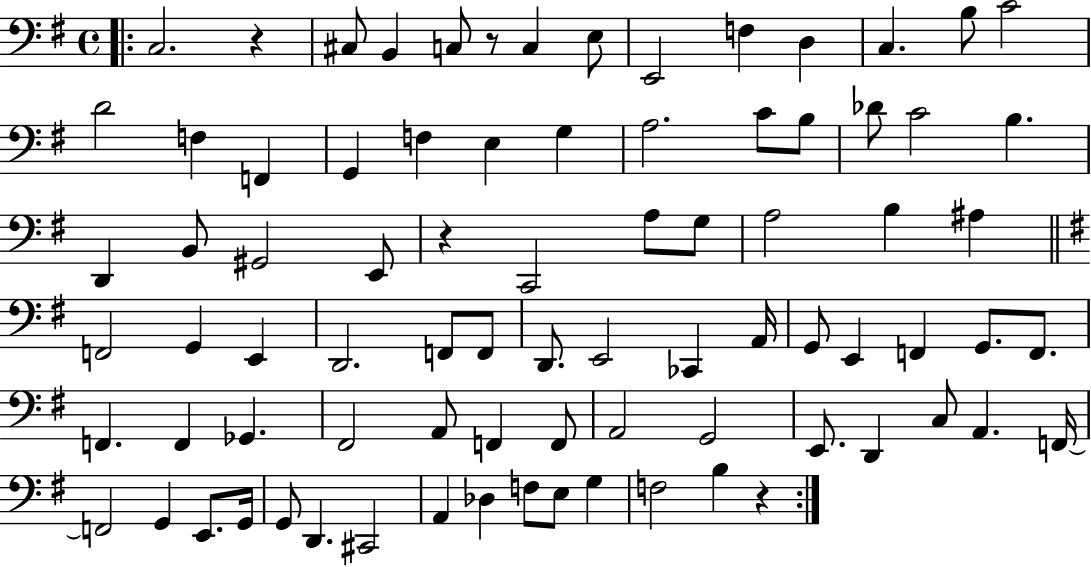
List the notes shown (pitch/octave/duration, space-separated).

C3/h. R/q C#3/e B2/q C3/e R/e C3/q E3/e E2/h F3/q D3/q C3/q. B3/e C4/h D4/h F3/q F2/q G2/q F3/q E3/q G3/q A3/h. C4/e B3/e Db4/e C4/h B3/q. D2/q B2/e G#2/h E2/e R/q C2/h A3/e G3/e A3/h B3/q A#3/q F2/h G2/q E2/q D2/h. F2/e F2/e D2/e. E2/h Cb2/q A2/s G2/e E2/q F2/q G2/e. F2/e. F2/q. F2/q Gb2/q. F#2/h A2/e F2/q F2/e A2/h G2/h E2/e. D2/q C3/e A2/q. F2/s F2/h G2/q E2/e. G2/s G2/e D2/q. C#2/h A2/q Db3/q F3/e E3/e G3/q F3/h B3/q R/q